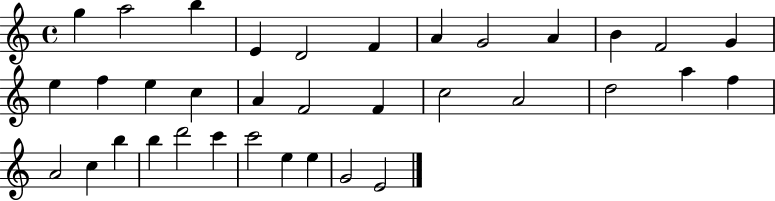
X:1
T:
M:C
L:1/8
K:C
g2 a4 b2 | E2 D4 F2 | A2 G4 A2 | B2 F4 G2 |
e2 f2 e2 c2 | A2 F4 F2 | c4 A4 | d4 a2 f2 |
A4 c2 b2 | b2 d'4 c'2 | c'4 e2 e2 | G4 E4 |]